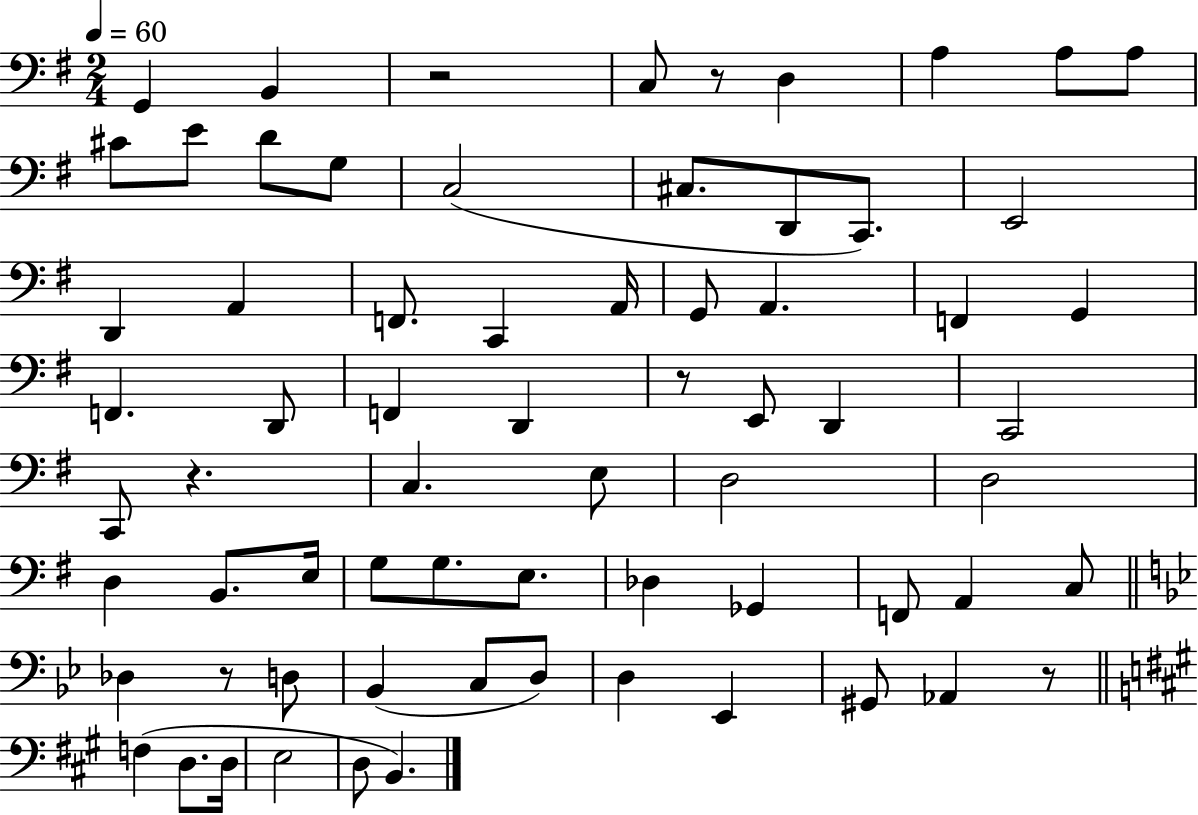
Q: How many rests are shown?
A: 6